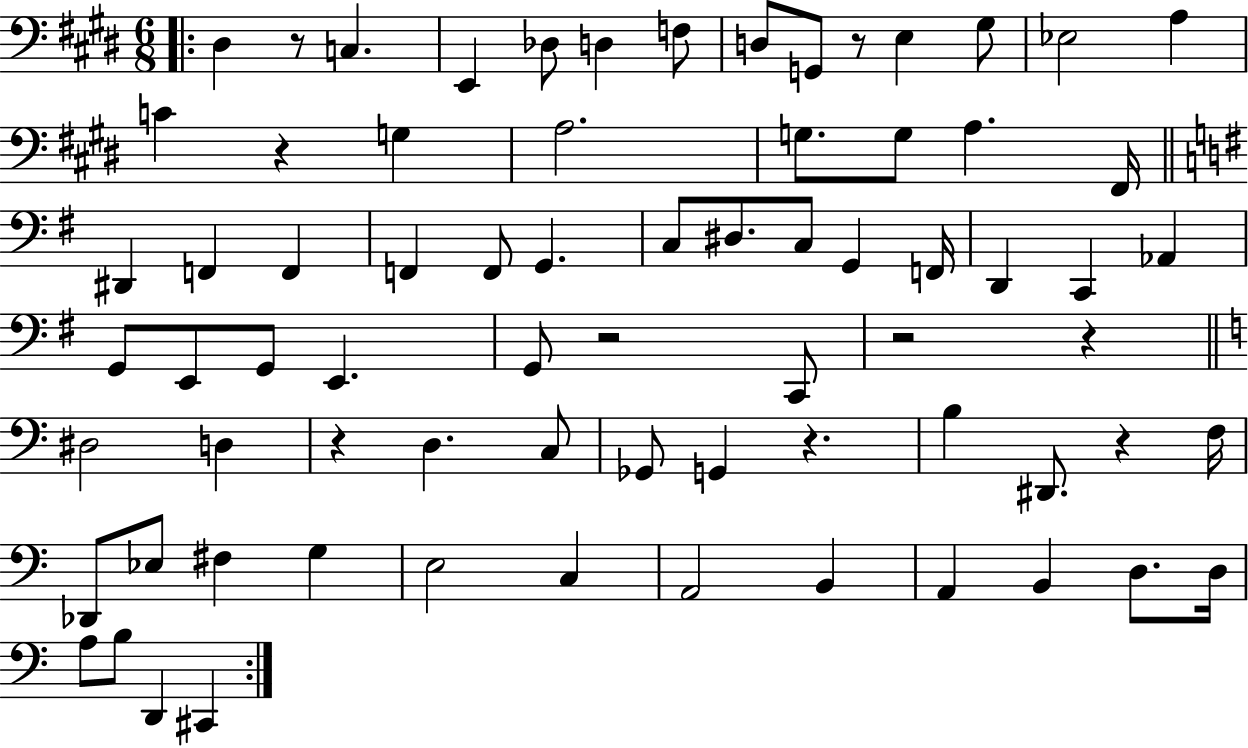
{
  \clef bass
  \numericTimeSignature
  \time 6/8
  \key e \major
  \repeat volta 2 { \bar ".|:" dis4 r8 c4. | e,4 des8 d4 f8 | d8 g,8 r8 e4 gis8 | ees2 a4 | \break c'4 r4 g4 | a2. | g8. g8 a4. fis,16 | \bar "||" \break \key e \minor dis,4 f,4 f,4 | f,4 f,8 g,4. | c8 dis8. c8 g,4 f,16 | d,4 c,4 aes,4 | \break g,8 e,8 g,8 e,4. | g,8 r2 c,8 | r2 r4 | \bar "||" \break \key c \major dis2 d4 | r4 d4. c8 | ges,8 g,4 r4. | b4 dis,8. r4 f16 | \break des,8 ees8 fis4 g4 | e2 c4 | a,2 b,4 | a,4 b,4 d8. d16 | \break a8 b8 d,4 cis,4 | }
}